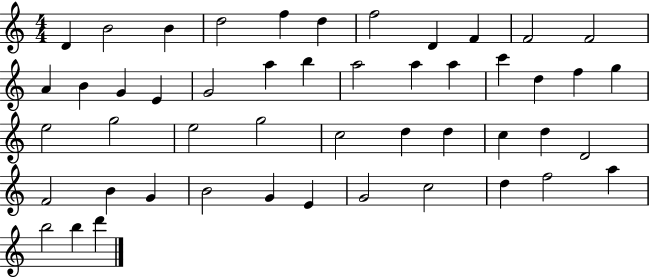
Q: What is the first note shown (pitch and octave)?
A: D4